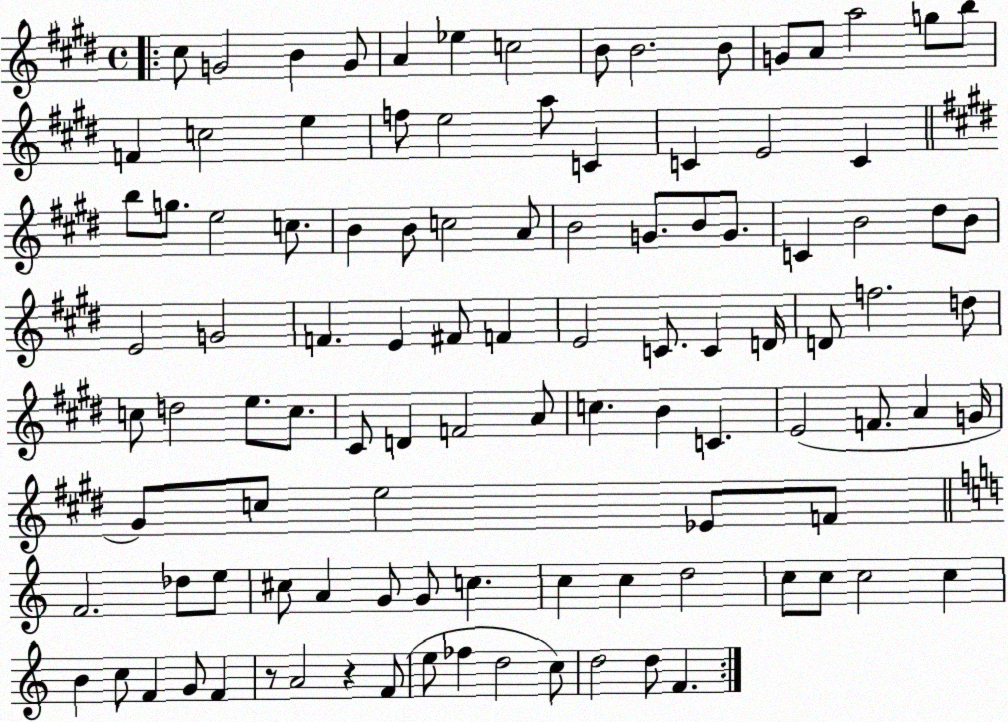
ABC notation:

X:1
T:
M:C
L:1/8
K:E
|: c =G4 B2 =G | A2 _e2 =c4 | B B6 B | =G A a4 =g b |
=F2 =c4 e2 | =f e4 a =C2 | =C2 E4 =C2 ||
K:E
b =g3/2 e4 =c3/2 | B2 B =c4 A | B4 =G3/2 B =G3/2 | =C2 B4 d B |
E4 =G4 | =F3 E2 ^F =F2 | E4 =C3/2 =C2 =D/2 | =D =f6 =d |
=c =d4 e3/2 =c3/2 | C =D2 =F4 A | =c3 B2 =C3 | (E4 =F3/2 A2 =G/2 |
G) =c e4 _E =F ||
K:C
F6 _d e | ^c A2 G G =c3 | c2 c2 d4 | c c c4 c2 |
B2 c F2 G F2 | z A4 z2 (F | e _f2 d4 c) | d4 d F3 :|